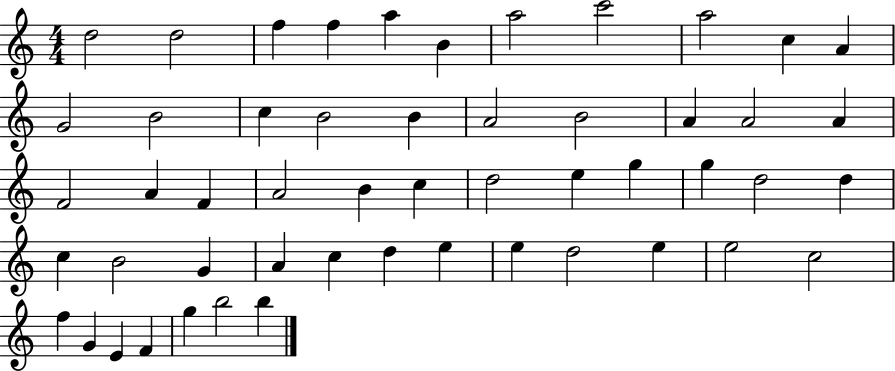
X:1
T:
M:4/4
L:1/8
K:C
d4 d4 | f2 f2 a2 B2 | a4 c'4 | a4 c2 A2 |
G4 B4 | c2 B4 B2 | A4 B4 | A2 A4 A2 |
F4 A2 F2 | A4 B2 c2 | d4 e2 g2 | g2 d4 d2 |
c2 B4 G2 | A2 c2 d2 e2 | e2 d4 e2 | e4 c4 |
f2 G2 E2 F2 | g2 b4 b2 |]